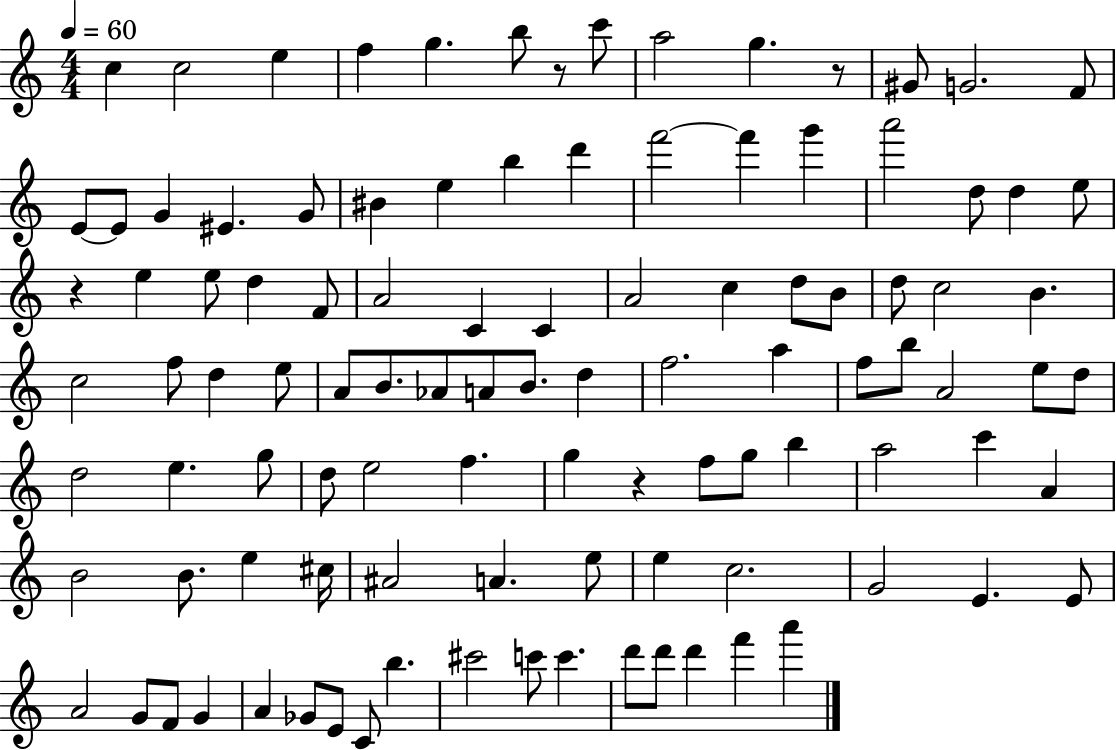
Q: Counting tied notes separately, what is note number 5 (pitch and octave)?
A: G5